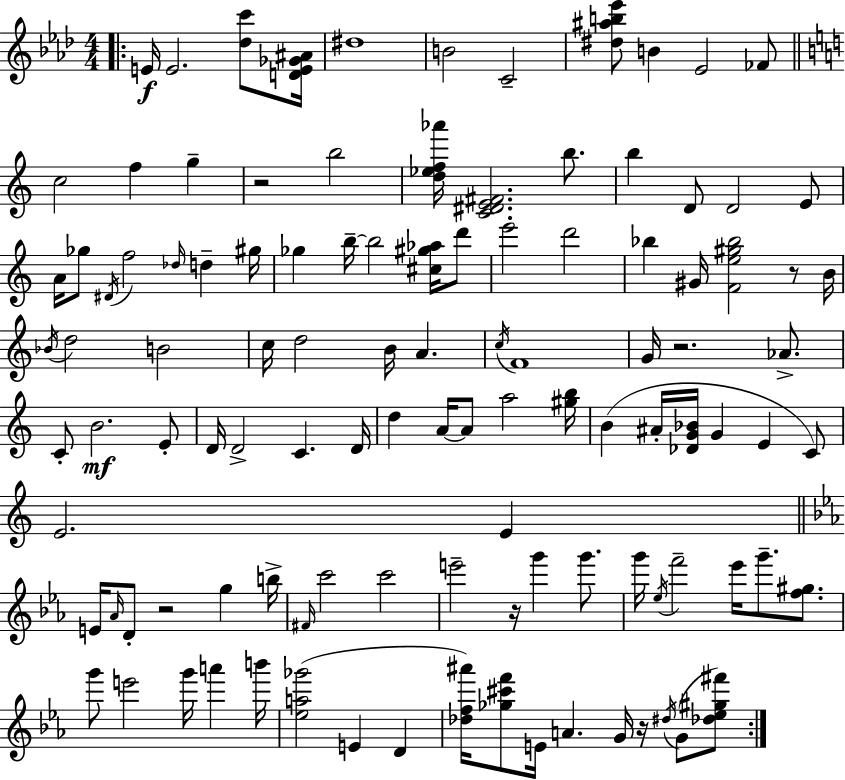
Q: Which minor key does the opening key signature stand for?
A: F minor